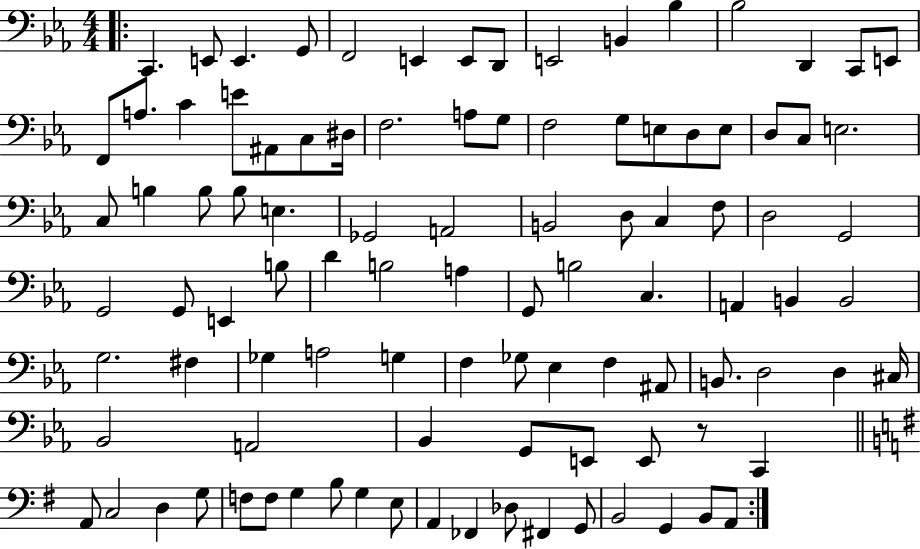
{
  \clef bass
  \numericTimeSignature
  \time 4/4
  \key ees \major
  \repeat volta 2 { \bar ".|:" c,4. e,8 e,4. g,8 | f,2 e,4 e,8 d,8 | e,2 b,4 bes4 | bes2 d,4 c,8 e,8 | \break f,8 a8. c'4 e'8 ais,8 c8 dis16 | f2. a8 g8 | f2 g8 e8 d8 e8 | d8 c8 e2. | \break c8 b4 b8 b8 e4. | ges,2 a,2 | b,2 d8 c4 f8 | d2 g,2 | \break g,2 g,8 e,4 b8 | d'4 b2 a4 | g,8 b2 c4. | a,4 b,4 b,2 | \break g2. fis4 | ges4 a2 g4 | f4 ges8 ees4 f4 ais,8 | b,8. d2 d4 cis16 | \break bes,2 a,2 | bes,4 g,8 e,8 e,8 r8 c,4 | \bar "||" \break \key g \major a,8 c2 d4 g8 | f8 f8 g4 b8 g4 e8 | a,4 fes,4 des8 fis,4 g,8 | b,2 g,4 b,8 a,8 | \break }
}